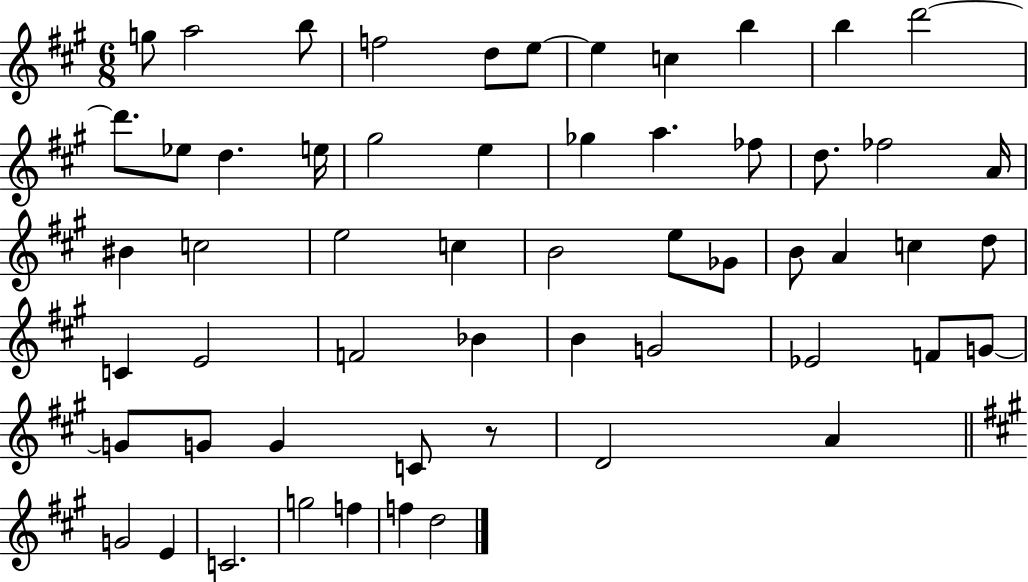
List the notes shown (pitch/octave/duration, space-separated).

G5/e A5/h B5/e F5/h D5/e E5/e E5/q C5/q B5/q B5/q D6/h D6/e. Eb5/e D5/q. E5/s G#5/h E5/q Gb5/q A5/q. Fb5/e D5/e. Fb5/h A4/s B#4/q C5/h E5/h C5/q B4/h E5/e Gb4/e B4/e A4/q C5/q D5/e C4/q E4/h F4/h Bb4/q B4/q G4/h Eb4/h F4/e G4/e G4/e G4/e G4/q C4/e R/e D4/h A4/q G4/h E4/q C4/h. G5/h F5/q F5/q D5/h